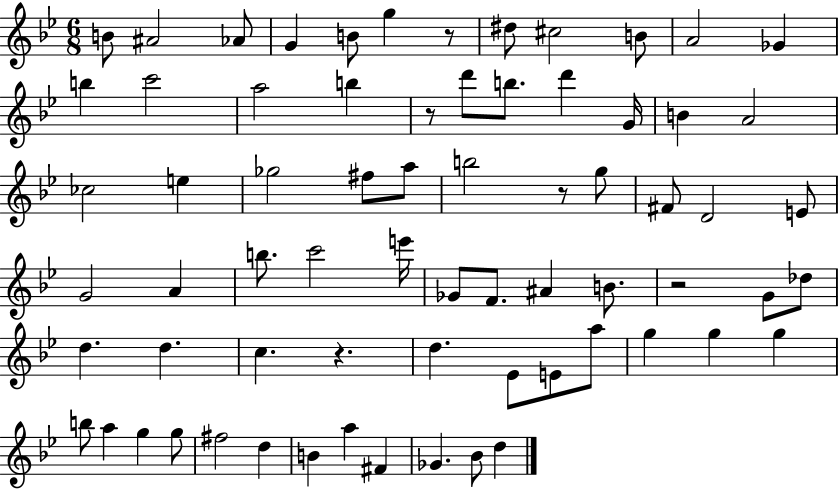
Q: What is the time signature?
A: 6/8